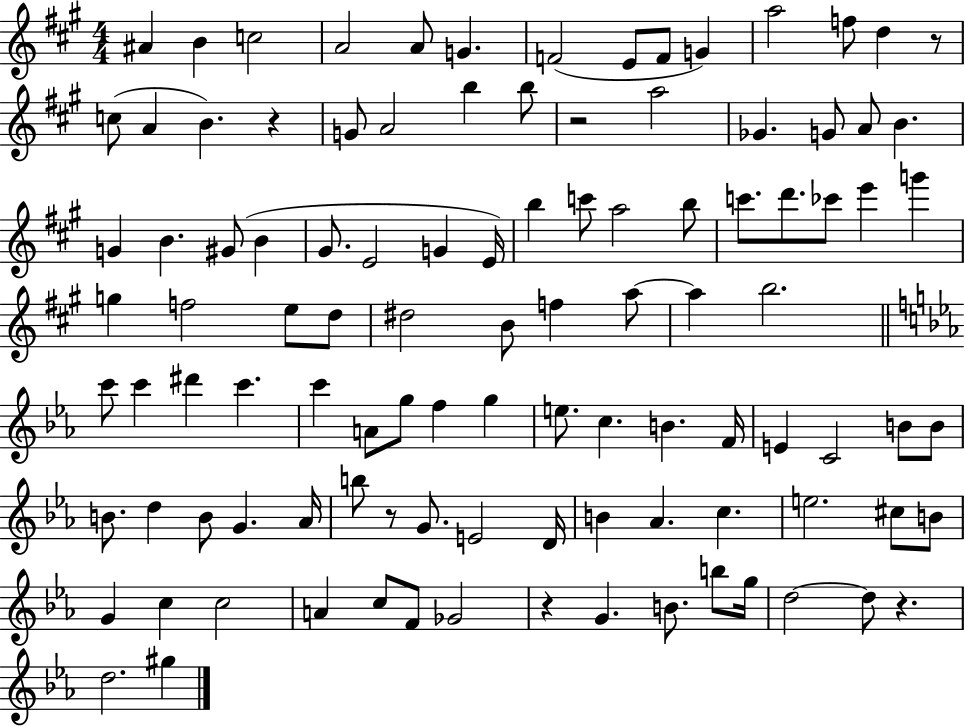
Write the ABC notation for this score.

X:1
T:
M:4/4
L:1/8
K:A
^A2 B2 =c4 | A4 A =G3 | (=F4 E =F =G2) | a4 =f d2 z |
(=c A2 B3) z2 | =G A4 b2 b | z4 a4 | _G3 =G A B3 |
=G2 B3 (^G B2 | G3/2 E4 =G2 E/2) | b2 =c' a4 b | =c'3/2 d'3/2 _c' e'2 =g'2 |
=g2 =f4 e d | ^d4 B =f2 a- | a2 b6 ||
K:Eb
c' c'2 ^d'2 c'3 | c'2 =A g f2 g2 | =e3/2 c3 =B3 F/2 | =E2 C4 =B =B |
=B3/2 d2 =B G3 A/2 | =b z G3/2 =E4 D/2 | =B2 A3 c3 | =e6 ^c =B |
G2 c2 c4 | =A2 c F _G4 | z2 G3 =B3/2 =b g/2 | d4- d z3 |
d6 ^g2 |]